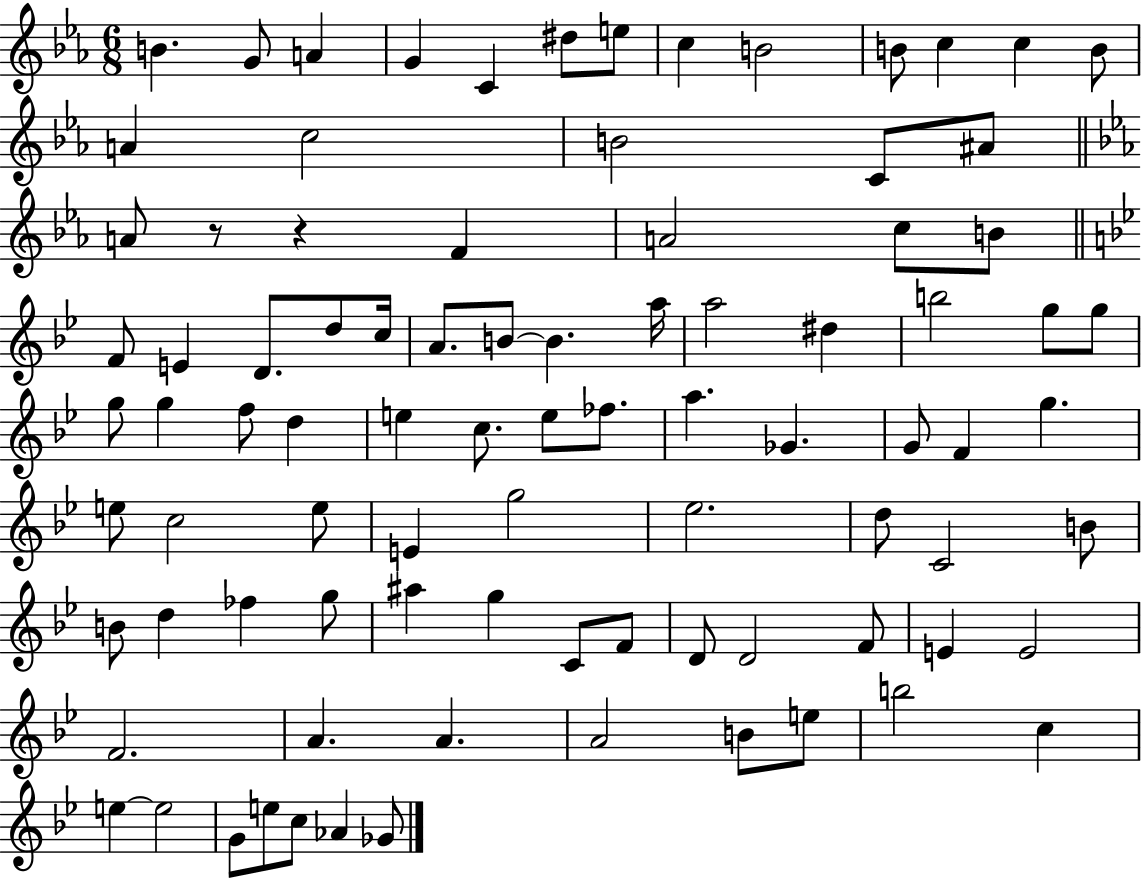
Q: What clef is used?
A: treble